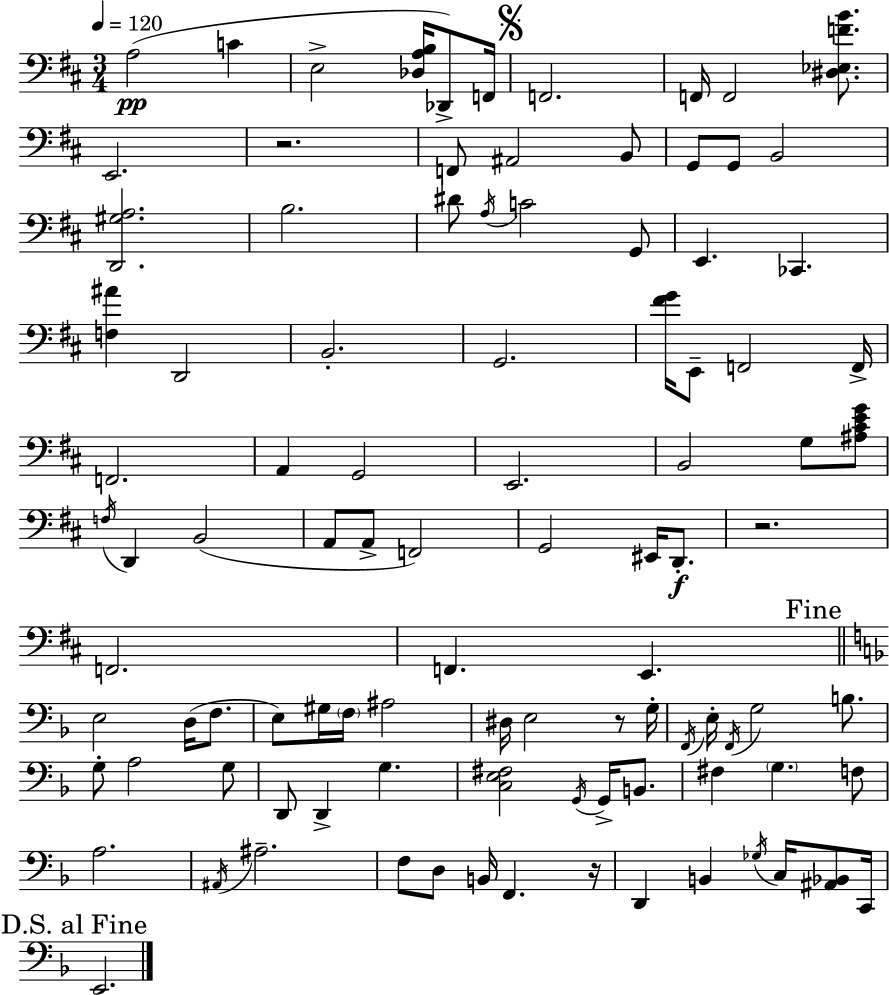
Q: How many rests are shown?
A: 4